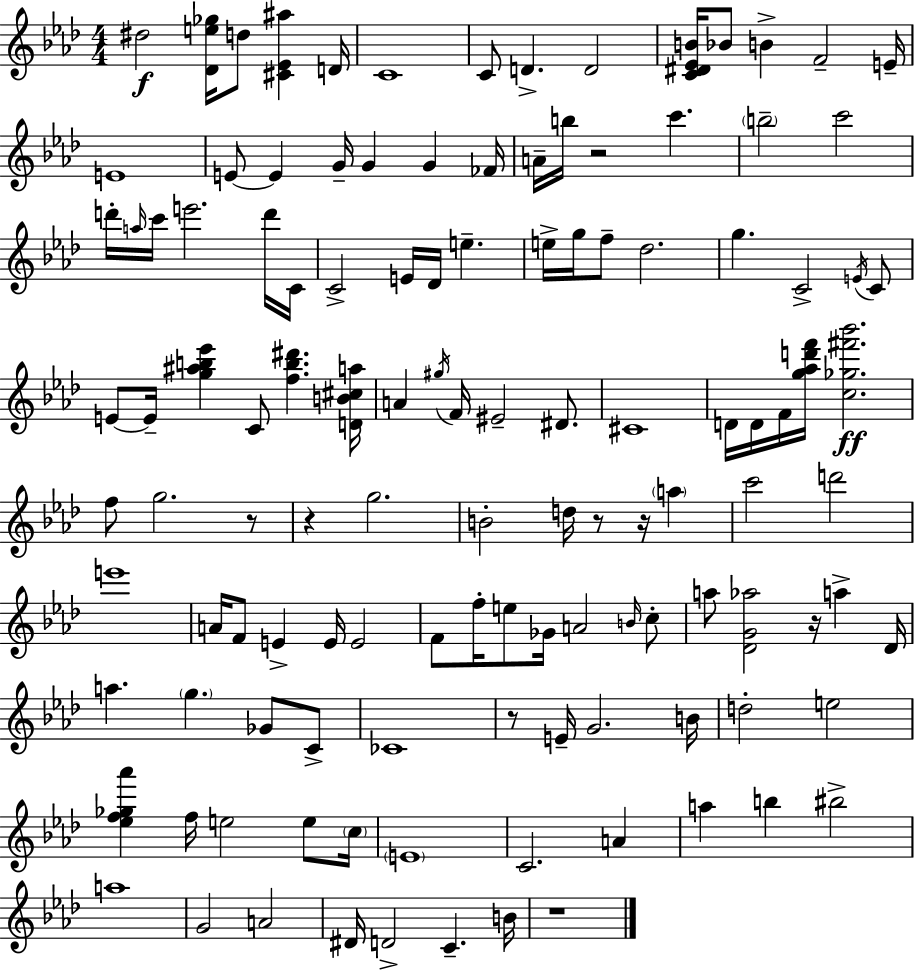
X:1
T:
M:4/4
L:1/8
K:Fm
!f!^d4 [_D=e_g]/2 =d [^C_E^a]2 =D/2 | C8 | C !accent!=D3 =D4 | [C^DE=B]/2 _B !accent!=B2 !tenuto!F4 !tenuto!=E/2 |
=E8 | =E- =E2 !tenuto!G/2 G2 G2 _F/2 | !tenuto!=A/2 =b/2 z4 c'3 | !tenuto!=b4 c'4 |
.=d'/2 {=a/2} c'/2 =e'6 =d'/2 C/2 | !accent!C4 =E/2 D/2 !tenuto!=e3 | !accent!=e/2 g/2 !tenuto!f d6 | g3 !accent!C4 {/=E/2} C |
=E- !tenuto!=E/2 [g^a=b_e']2 C [f=b^d']3 [=D=B^c=a]/2 | =A2 {/^g/2} F/2 !tenuto!^E4 ^D3/2 | ^C8 | =D/2 =D/2 F/2 [ga=d'f']/2 !ff![c_g^f'b']6 |
f g6 z | z2 g6 | .=B4 =d/2 z z/2 =a2 | c'4 =d'4 |
=e'8 | =A/2 F !accent!=E2 =E/2 =E4 | F .f/2 =e _G/2 =A4 {=B/2} .c | =a [DG_a]4 z/2 !accent!=a2 D/2 |
=a3 g3 _G !accent!C | _C8 | z !tenuto!=E/2 G6 =B/2 | .=d4 =e4 |
[ef_ga']2 f/2 =e4 =e c/2 | =E8 | C6 =A2 | =a2 =b2 !accent!^b4 |
=a8 | G4 =A4 | ^D/2 !accent!=D4 !tenuto!C3 =B/2 | z8 |]